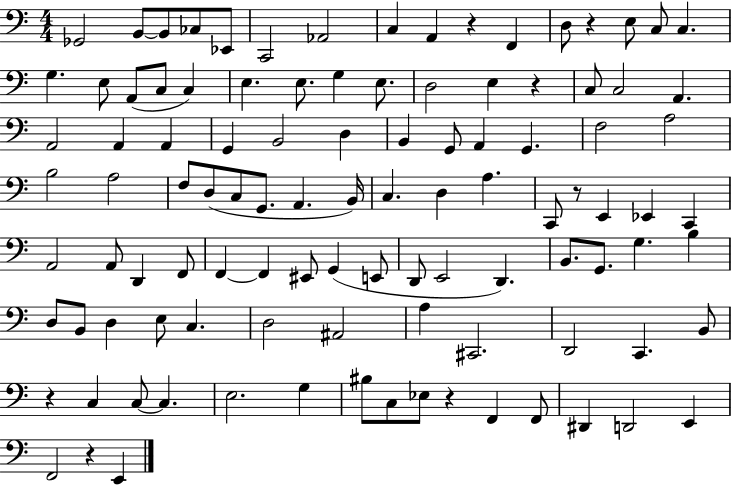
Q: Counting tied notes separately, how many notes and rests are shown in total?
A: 105